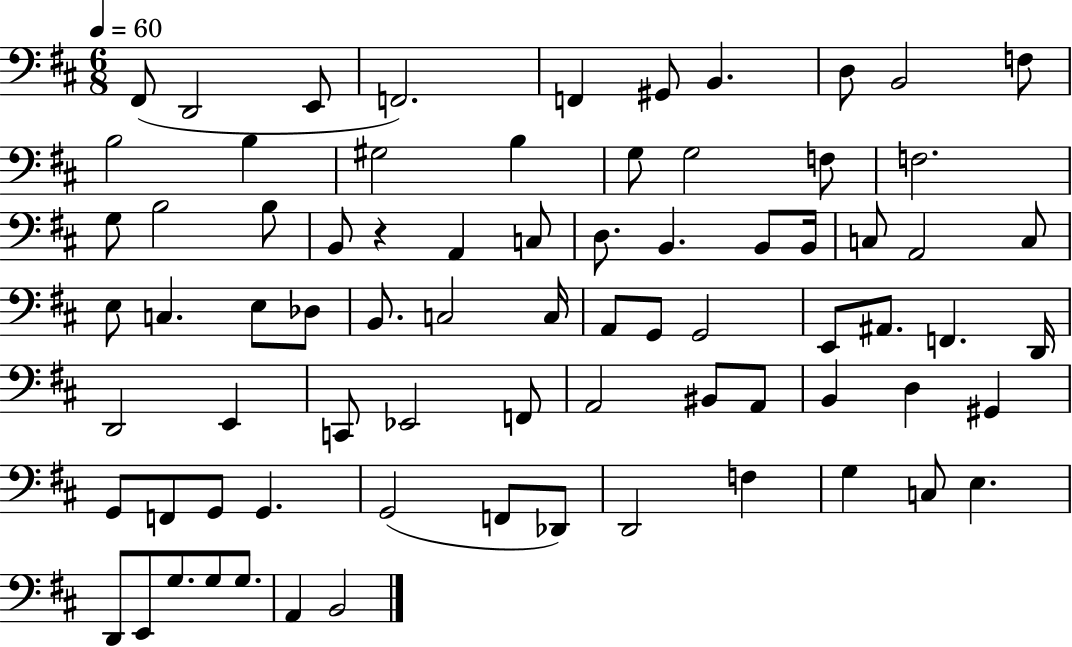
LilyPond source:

{
  \clef bass
  \numericTimeSignature
  \time 6/8
  \key d \major
  \tempo 4 = 60
  fis,8( d,2 e,8 | f,2.) | f,4 gis,8 b,4. | d8 b,2 f8 | \break b2 b4 | gis2 b4 | g8 g2 f8 | f2. | \break g8 b2 b8 | b,8 r4 a,4 c8 | d8. b,4. b,8 b,16 | c8 a,2 c8 | \break e8 c4. e8 des8 | b,8. c2 c16 | a,8 g,8 g,2 | e,8 ais,8. f,4. d,16 | \break d,2 e,4 | c,8 ees,2 f,8 | a,2 bis,8 a,8 | b,4 d4 gis,4 | \break g,8 f,8 g,8 g,4. | g,2( f,8 des,8) | d,2 f4 | g4 c8 e4. | \break d,8 e,8 g8. g8 g8. | a,4 b,2 | \bar "|."
}